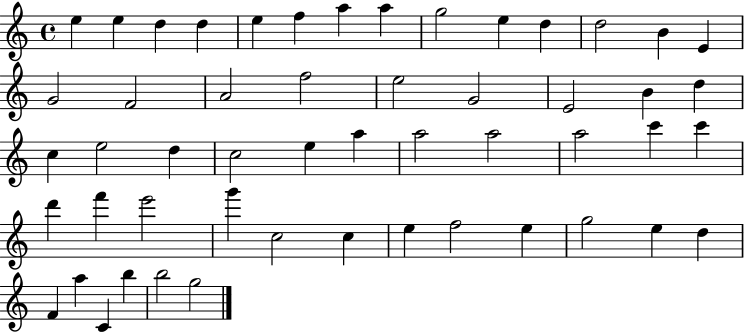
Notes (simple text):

E5/q E5/q D5/q D5/q E5/q F5/q A5/q A5/q G5/h E5/q D5/q D5/h B4/q E4/q G4/h F4/h A4/h F5/h E5/h G4/h E4/h B4/q D5/q C5/q E5/h D5/q C5/h E5/q A5/q A5/h A5/h A5/h C6/q C6/q D6/q F6/q E6/h G6/q C5/h C5/q E5/q F5/h E5/q G5/h E5/q D5/q F4/q A5/q C4/q B5/q B5/h G5/h